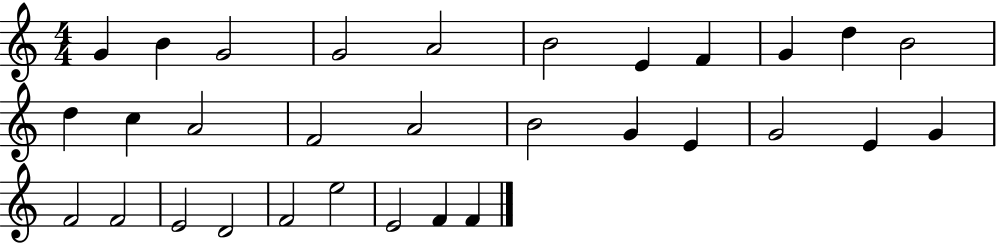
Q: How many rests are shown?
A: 0